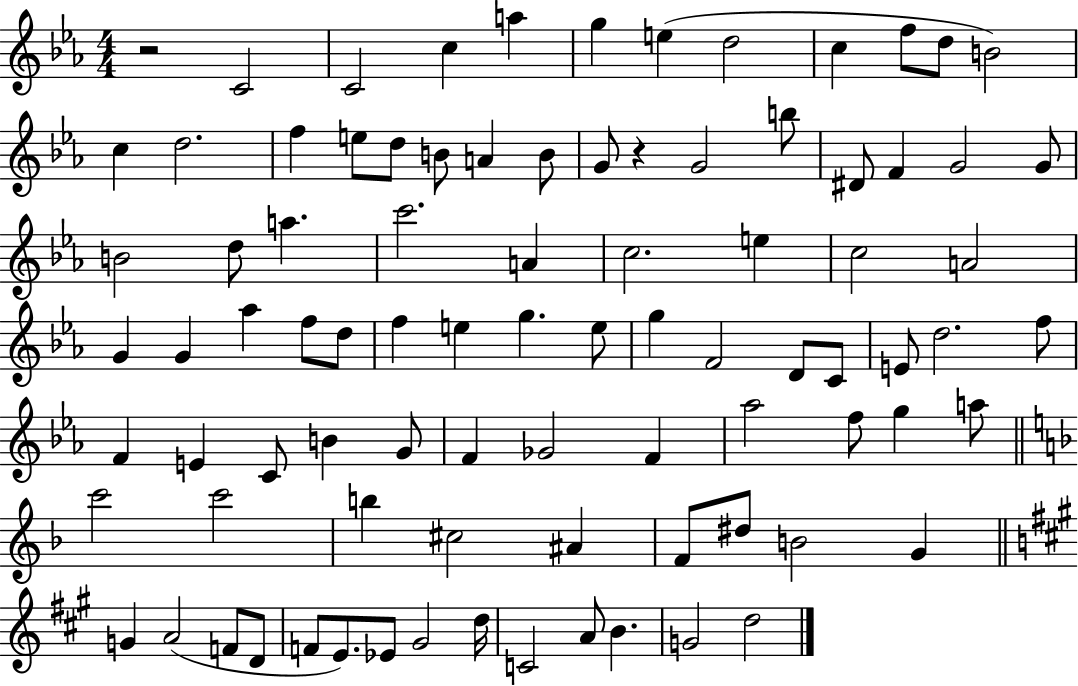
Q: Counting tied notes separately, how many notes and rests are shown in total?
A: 88